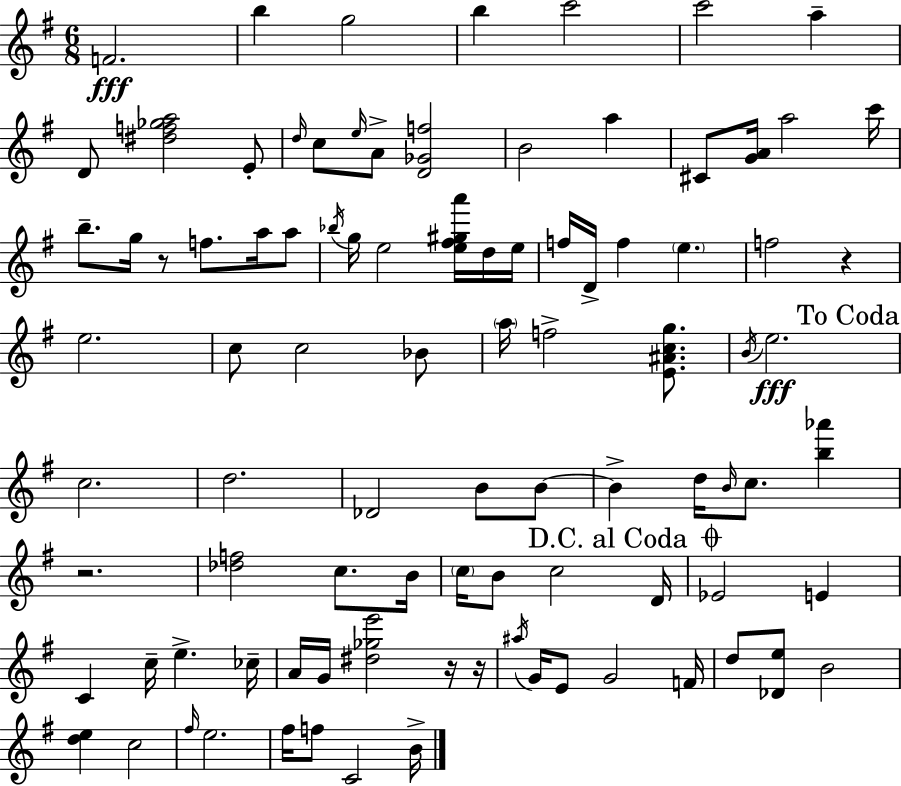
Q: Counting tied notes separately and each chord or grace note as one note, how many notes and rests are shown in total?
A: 93